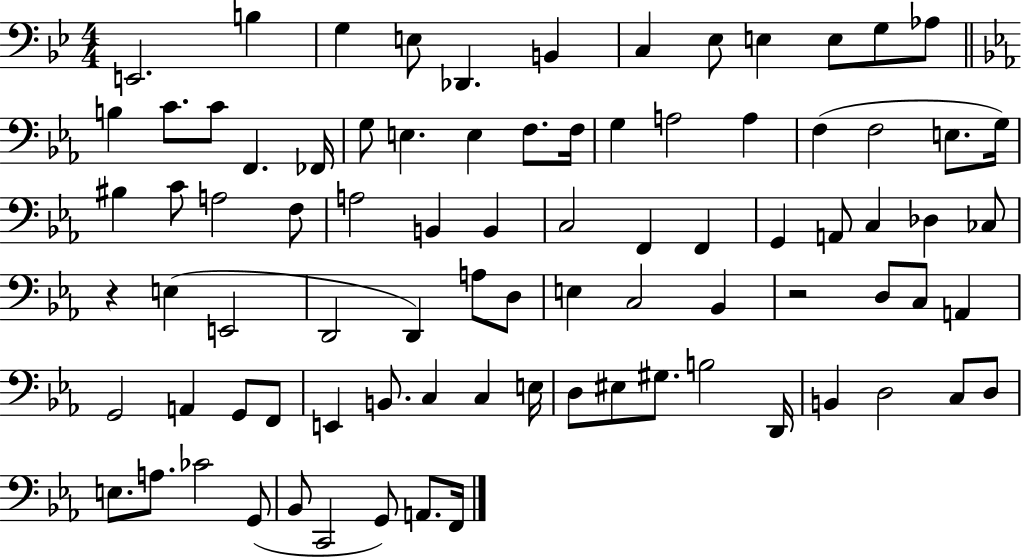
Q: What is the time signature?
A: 4/4